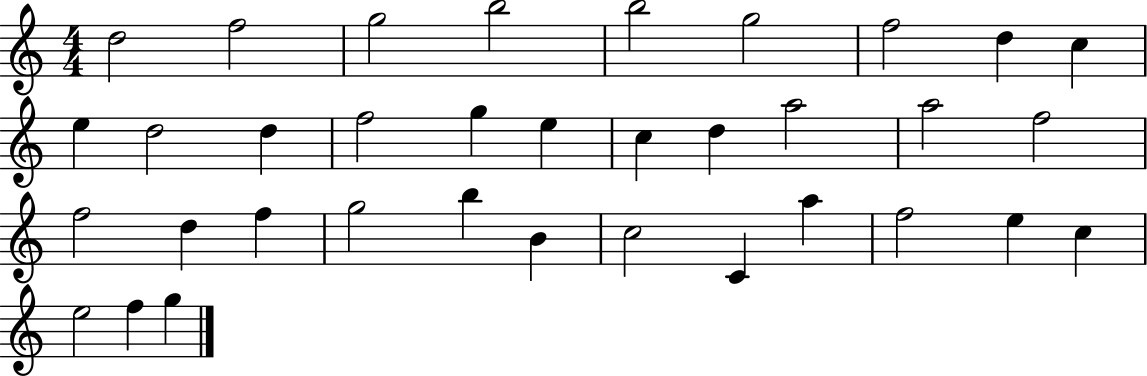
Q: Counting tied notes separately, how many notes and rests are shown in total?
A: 35